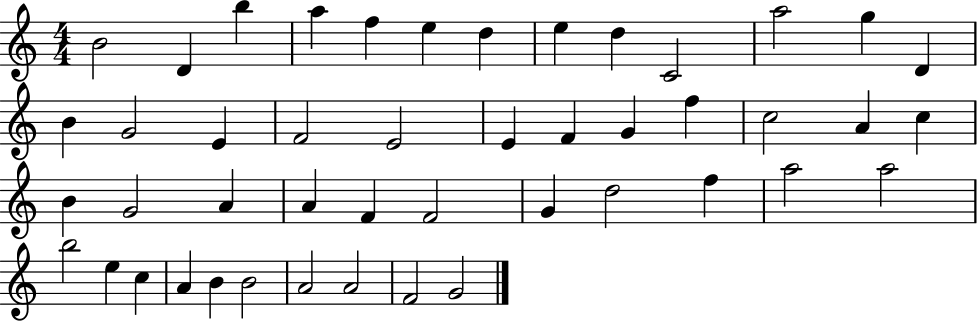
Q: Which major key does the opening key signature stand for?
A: C major